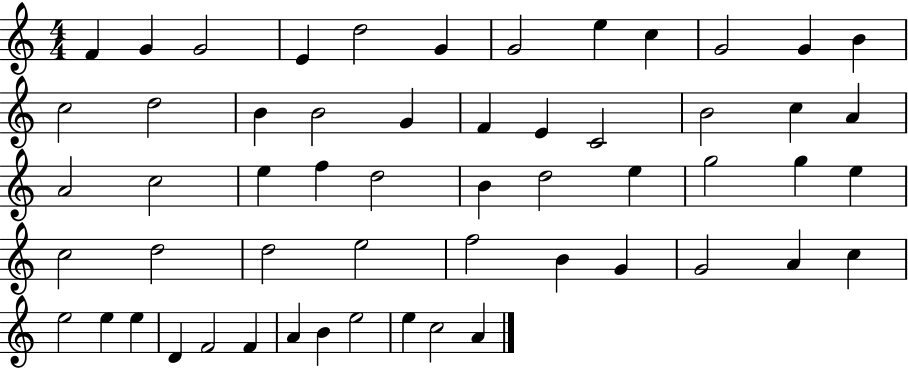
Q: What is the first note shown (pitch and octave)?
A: F4